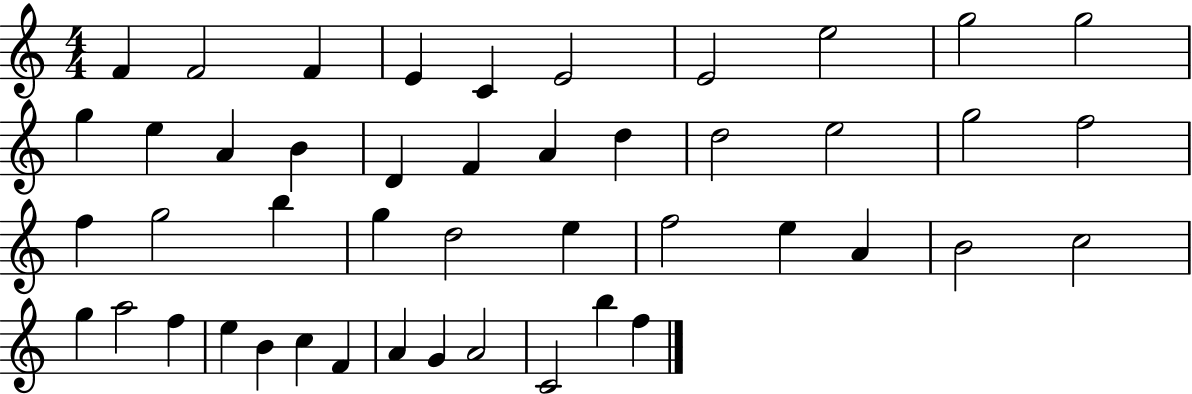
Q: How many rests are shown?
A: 0